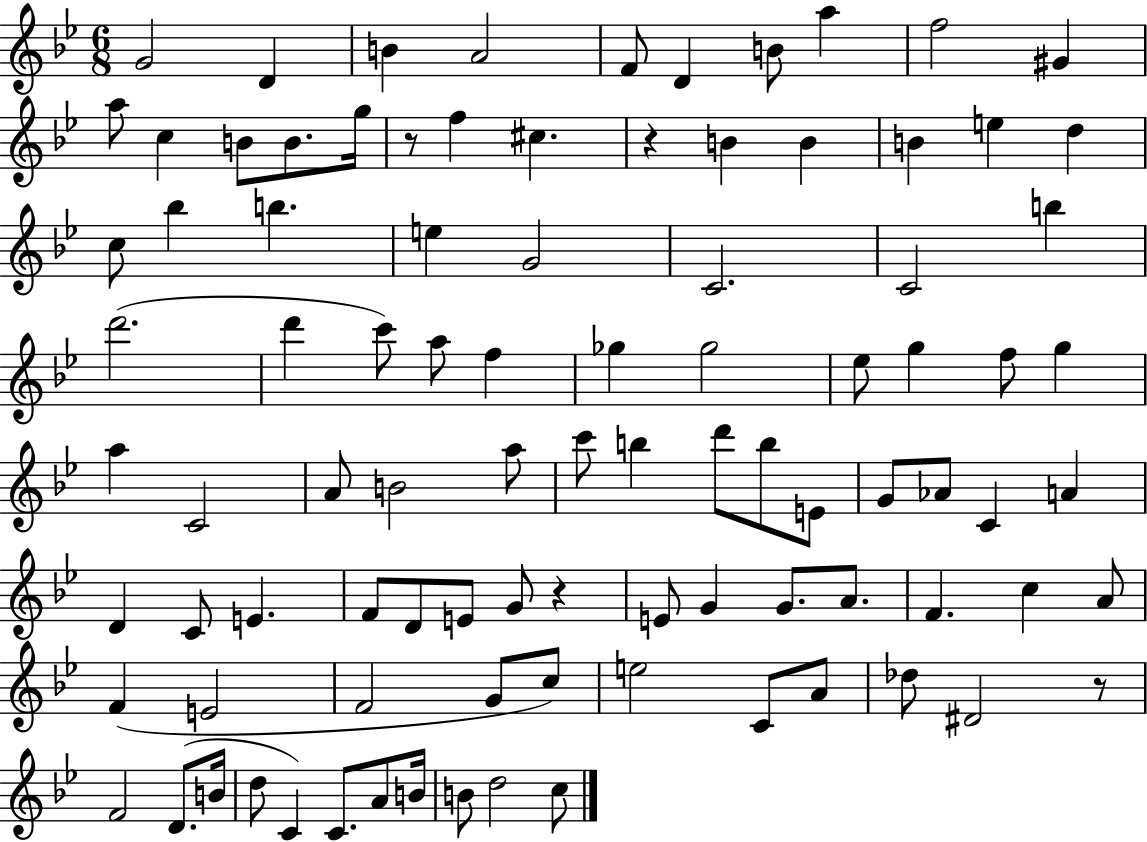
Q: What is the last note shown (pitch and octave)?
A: C5